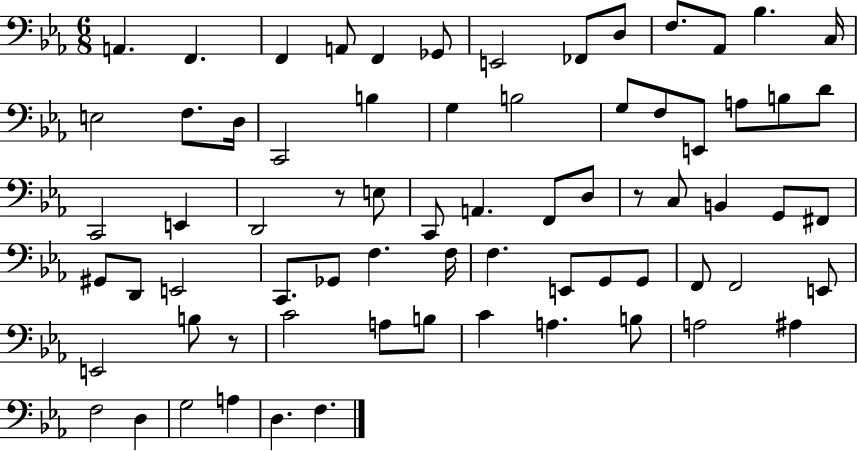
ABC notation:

X:1
T:
M:6/8
L:1/8
K:Eb clef=bass
=A,,3 F,,3 | F,,2 =A,, F,,2 _G,, | =E,,4 _F,, D, | F,3/2 A,, B,3 C,/2 |
=E,4 F,3/2 D,/2 | C,,4 =B,2 | G,2 =B,4 | G, F, =E,, =A, =B, D |
C,,4 =E,,2 | D,,4 z =E, | C,, =A,,3 F,, D, | z C, =B,,2 G,, ^F,, |
^G,, D,, =E,,4 | C,,3/2 _G,, F,3 F,/2 | F,3 =E,, G,, G,, | F,, F,,4 =E,, |
=E,,4 =B, z | C4 =A, =B, | C2 =A,3 =B, | =A,4 ^A,2 |
F,4 D,2 | G,4 =A,2 | D,3 F,3 |]